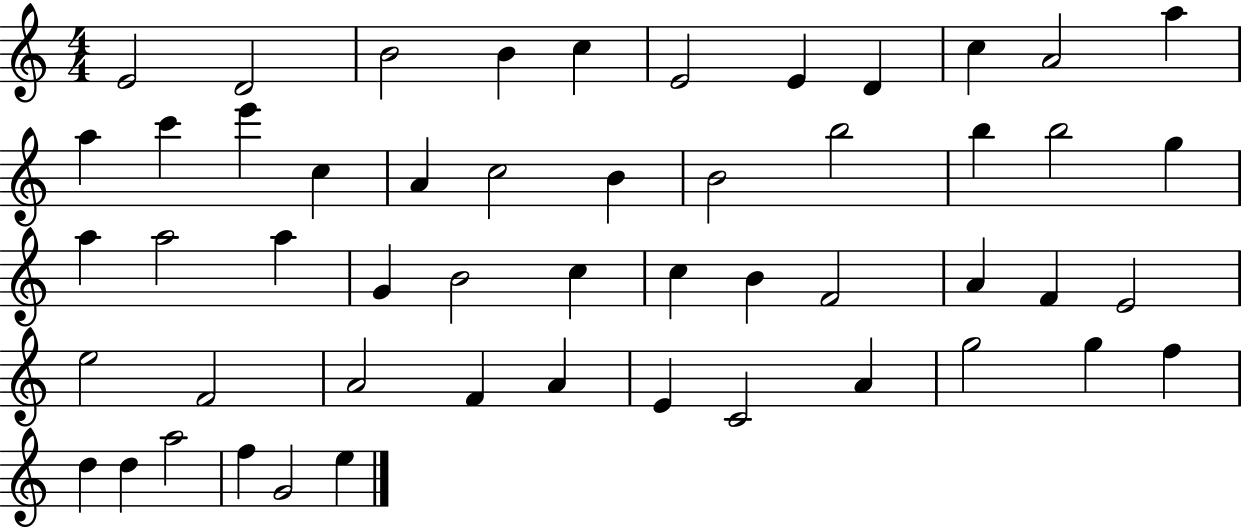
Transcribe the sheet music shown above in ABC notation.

X:1
T:
M:4/4
L:1/8
K:C
E4 D4 | B4 B2 c2 | E4 E2 D2 | c2 A4 a2 |
a2 c'2 e'2 c2 | A2 c4 B2 | B4 b4 | b2 b4 g2 |
a2 a4 a2 | G2 B4 c2 | c2 B2 F4 | A2 F2 E4 |
e4 F4 | A4 F2 A2 | E2 C4 A2 | g4 g2 f2 |
d2 d2 a4 | f2 G4 e2 |]